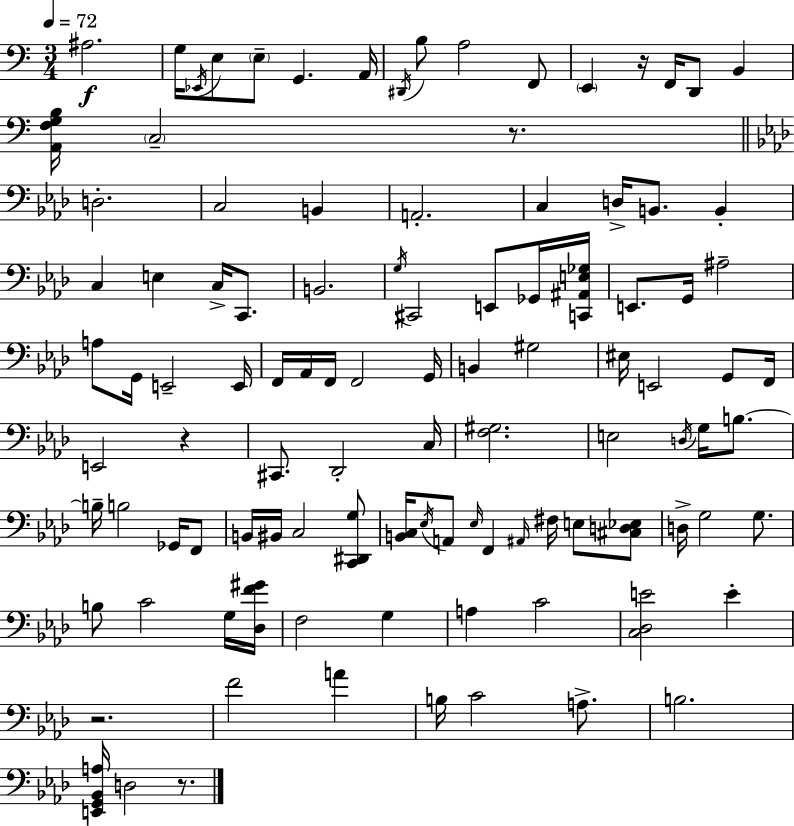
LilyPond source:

{
  \clef bass
  \numericTimeSignature
  \time 3/4
  \key c \major
  \tempo 4 = 72
  ais2.\f | g16 \acciaccatura { ees,16 } e8 \parenthesize e8-- g,4. a,16 | \acciaccatura { dis,16 } b8 a2 f,8 | \parenthesize e,4 r16 f,16 d,8 b,4 | \break <a, f g b>16 \parenthesize c2-- r8. | \bar "||" \break \key aes \major d2.-. | c2 b,4 | a,2.-. | c4 d16-> b,8. b,4-. | \break c4 e4 c16-> c,8. | b,2. | \acciaccatura { g16 } cis,2 e,8 ges,16 <c, ais, e ges>16 | e,8. g,16 ais2-- | \break a8 g,16 e,2-- e,16 | f,16 aes,16 f,16 f,2 g,16 | b,4 gis2 | eis16 e,2 g,8 f,16 | \break e,2 r4 | cis,8. des,2-. c16 | <f gis>2. | e2 \acciaccatura { d16 } g16 b8.~ | \break b16-- b2 ges,16 f,8 | b,16 bis,16 c2 <c, dis, g>8 | <b, c>16 \acciaccatura { ees16 } a,8 \grace { ees16 } f,4 \grace { ais,16 } fis16 e8 <cis d ees>8 | d16-> g2 g8. | \break b8 c'2 g16 <des f' gis'>16 | f2 g4 | a4 c'2 | <c des e'>2 e'4-. | \break r2. | f'2 a'4 | b16 c'2 a8.-> | b2. | \break <e, g, bes, a>16 d2 r8. | \bar "|."
}